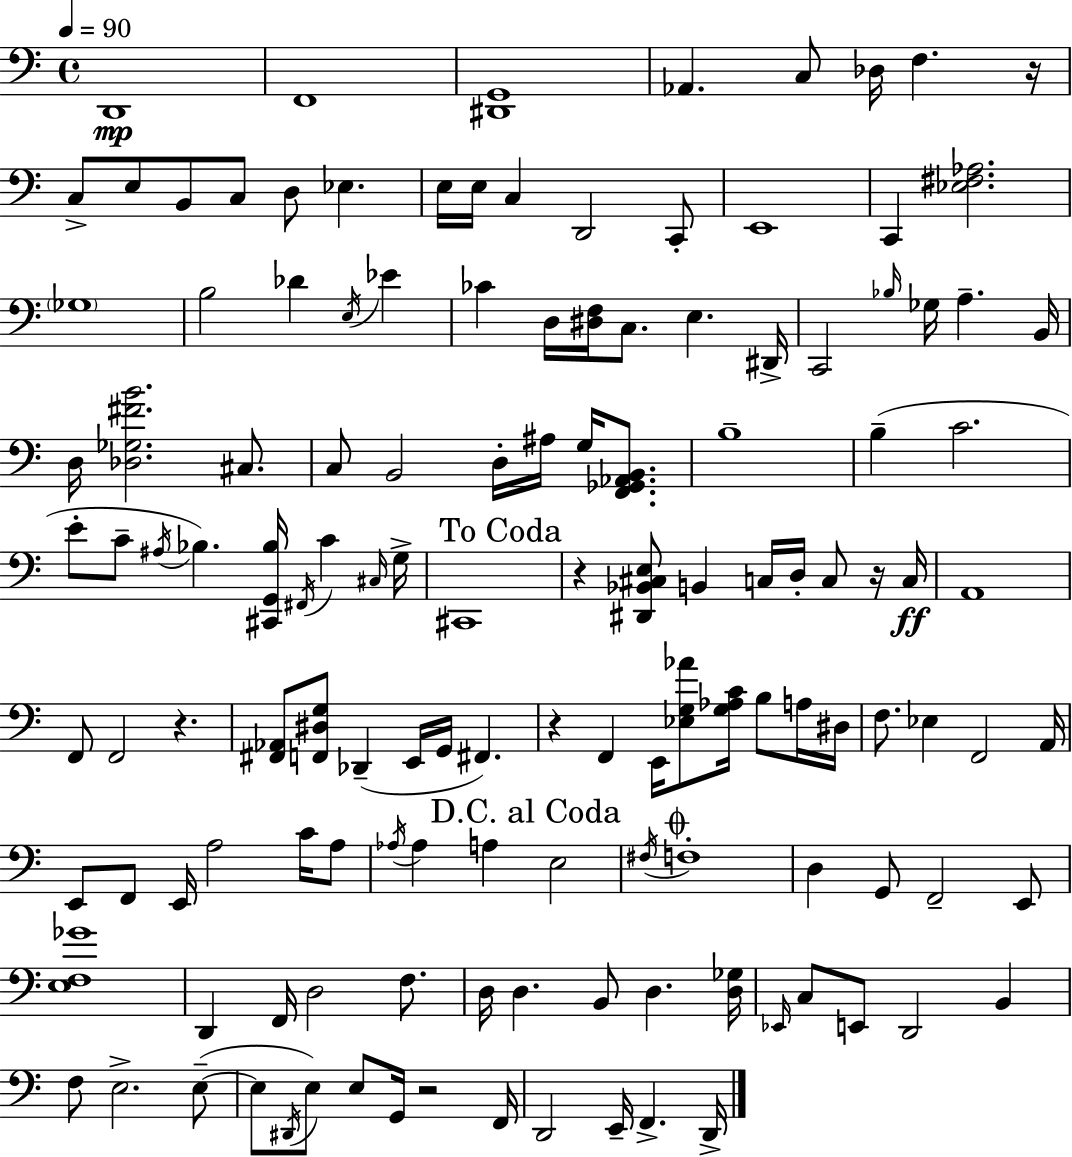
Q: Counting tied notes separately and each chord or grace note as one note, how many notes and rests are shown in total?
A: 135